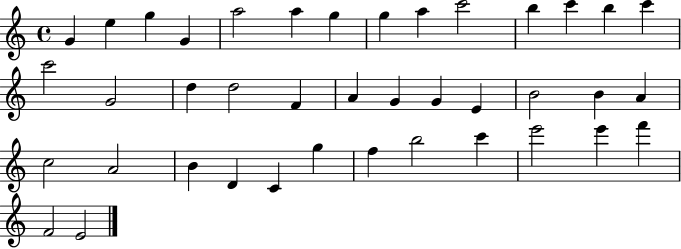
X:1
T:
M:C
L:1/8
K:C
G2 e2 g2 G2 | a4 a2 g2 | g2 a2 c'4 | b2 c'2 b2 c'2 |
c'4 G4 | d2 d4 F2 | A2 G2 G2 E2 | B4 B2 A2 |
c4 A4 | B2 D2 C2 g2 | f2 b4 c'2 | e'4 e'2 f'2 |
F4 E4 |]